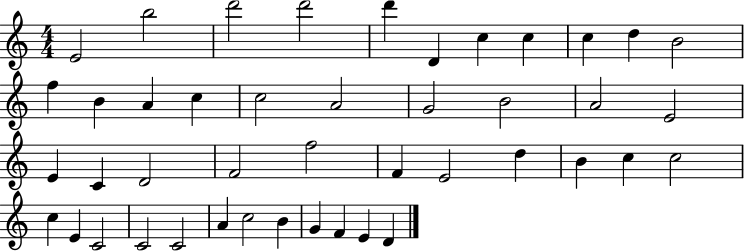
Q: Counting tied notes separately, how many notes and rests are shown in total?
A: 44